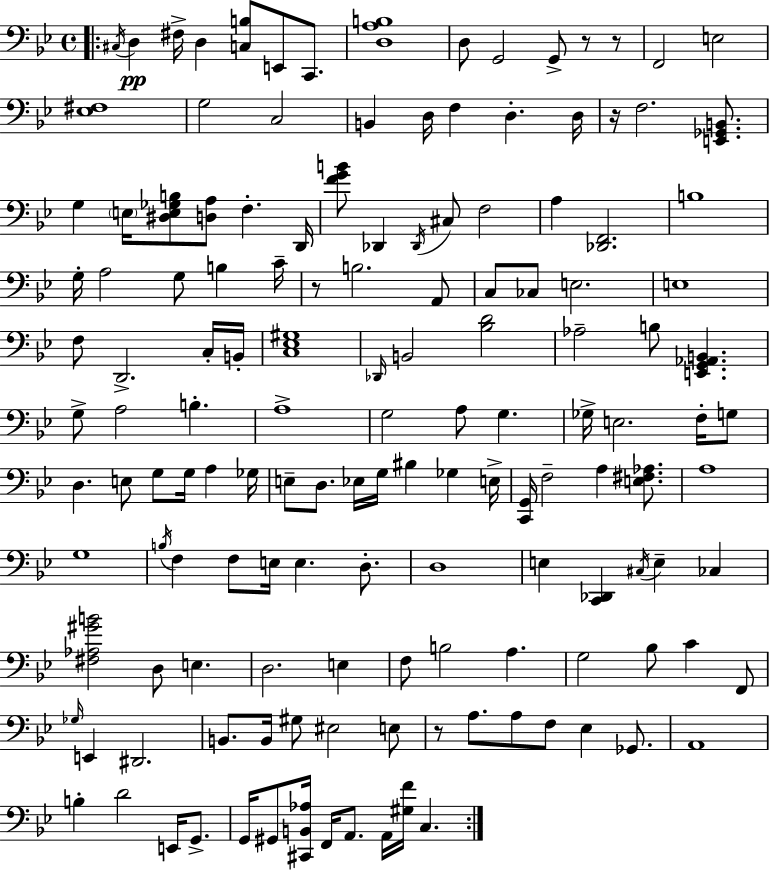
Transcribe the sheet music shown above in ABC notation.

X:1
T:
M:C
L:1/8
K:Gm clef=bass
|: {/^C,/2} !pp!D,2 !accent!^F,/2 D,2 [=C,=B,] =E,, =C,,3/2 | [D,A,=B,]8 | D, G,,4 !accent!G,, z z | F,,4 =E,4 |
[E,^F,]8 | G,4 C,4 | =B,,2 D,/2 F,2 .D,3 D,/2 | z/2 F,6 [=E,,_G,,=B,,]3/2 |
G,2 =E,/2 [^D,=E,_G,=B,] [=D,A,] .F,3 =D,,/2 | [FG=B] _D,,2 {/_D,,/2} ^C, F,4 | A,2 [_D,,F,,]6 | =B,8 |
.G,/2 A,4 G, =B,2 !tenuto!C/2 | z =B,6 A,, | C, _C, =E,6 | =E,8 |
F, !accent!D,,6 .C,/2 .=B,,/2 | [C,E,^G,]8 | {_D,,/2} =B,,4 [_B,=D]4 | !tenuto!_A,4 =B, [=E,,G,,_A,,=B,,]3 |
!accent!G, A,4 .=B,3 | !accent!A,8 | G,4 A, G,3 | !accent!_G,/2 =E,6 .F,/2 =G, |
D,3 =E, G, G,/2 A,2 _G,/2 | !tenuto!=E, D,3/2 _E,/2 G,/2 ^B,2 _G,2 !accent!=E,/2 | [C,,G,,]/2 !tenuto!F,4 A,2 [=E,^F,_A,]3/2 | A,8 |
G,8 | {/=B,/2} F,2 F, =E,/2 =E,3 .D,3/2 | D,8 | =E,2 [C,,_D,,]2 {/^C,/2} !tenuto!=E,2 _C,2 |
[^F,_A,^G=B]4 D, =E,3 | D,6 =E,2 | F, =B,4 A,3 | G,4 B, C2 F,, |
{_G,/2} =E,,2 ^D,,6 | =B,,3/2 =B,,/2 ^G, ^E,4 =E, | z A,3/2 A, F, E,2 _G,,3/2 | A,,8 |
.=B,2 D4 =E,,/2 !accent!G,,3/2 | G,,/2 ^G,, [^C,,=B,,_A,]/2 F,,/2 =A,,3/2 =A,,/2 [^G,F]/2 =C,3 :|